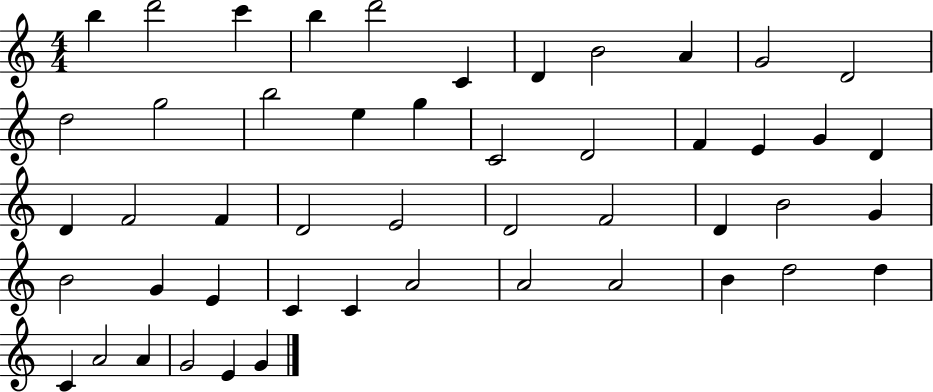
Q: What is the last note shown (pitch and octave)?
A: G4